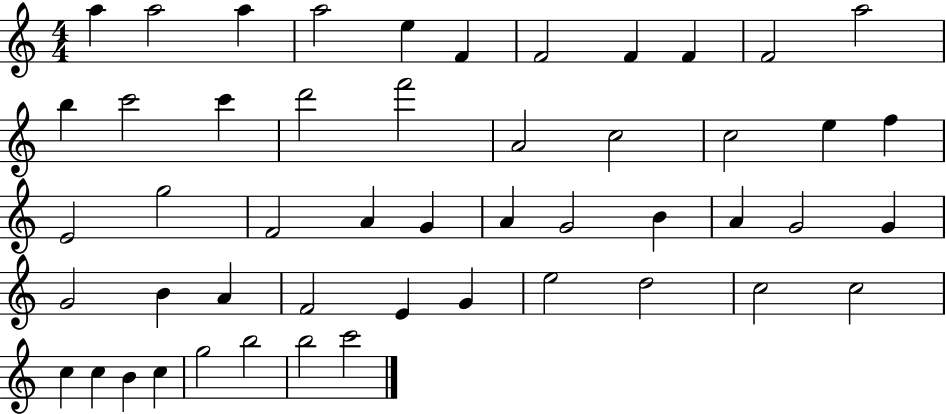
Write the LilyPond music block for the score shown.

{
  \clef treble
  \numericTimeSignature
  \time 4/4
  \key c \major
  a''4 a''2 a''4 | a''2 e''4 f'4 | f'2 f'4 f'4 | f'2 a''2 | \break b''4 c'''2 c'''4 | d'''2 f'''2 | a'2 c''2 | c''2 e''4 f''4 | \break e'2 g''2 | f'2 a'4 g'4 | a'4 g'2 b'4 | a'4 g'2 g'4 | \break g'2 b'4 a'4 | f'2 e'4 g'4 | e''2 d''2 | c''2 c''2 | \break c''4 c''4 b'4 c''4 | g''2 b''2 | b''2 c'''2 | \bar "|."
}